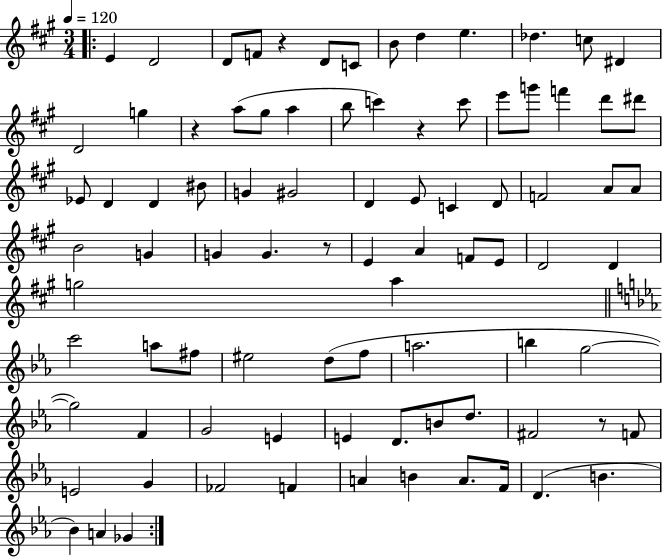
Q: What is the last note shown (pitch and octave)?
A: Gb4